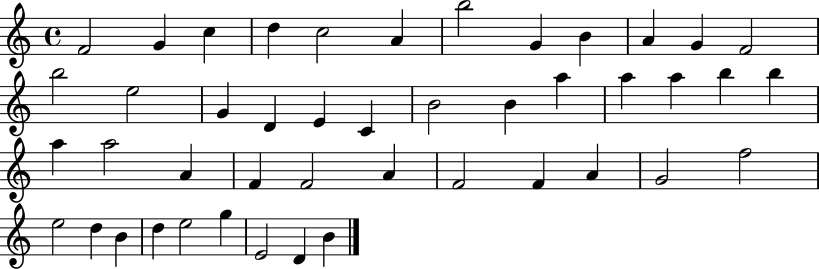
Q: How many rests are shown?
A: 0